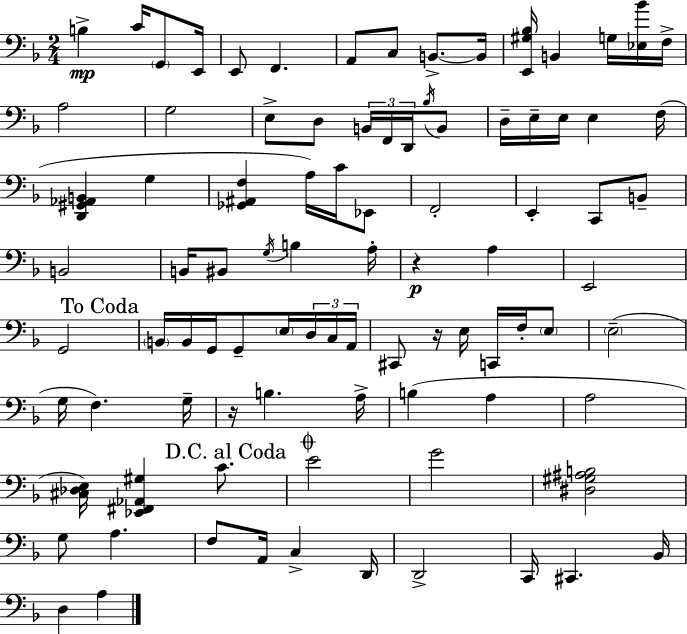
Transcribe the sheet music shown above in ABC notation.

X:1
T:
M:2/4
L:1/8
K:F clef=bass
!mp!!accent!=B,2 C/2 G,, E,,/2 | E,, F,,3 | A,, C, !accent!=B,,3/2- =B,,/2 | [E,,^G,B,]/2 =B,,2 =G,/2 [_E,_B]/2 !accent!F,/2 |
A,4 | G,4 | !accent!E, D, (3=B,,/2 F,,/2 D,,/2 {/_B,/2} =B,, | !tenuto!D,/2 !tenuto!E,/2 E,/2 E,2 (F,/2 |
[D,,^G,,_A,,=B,,]2 =G,2 | [_G,,^A,,F,]2 =A,/2) C/2 _E,, | .F,,4 | .E,,2 C,, !tenuto!=B,, |
=B,,4 | =B,,/2 ^B,, {/G,/2} =B,2 .A,/2 | !p!z2 A,2 | E,,4 |
G,,4 "^To Coda"| =B,,/2 =B,,/2 G,,/2 !tenuto!G,, E,/2 (3D,/2 C,/2 A,,/2 | ^C,, z/2 E,/2 =C,,/2 .F,/2 E, | (!tenuto!E,4 |
G,/2 F,3) !tenuto!G,/2 | z/2 =B,3 !accent!A,/2 | (=B,2 A,2 | A,4 |
[^C,_D,E,]/2) [_E,,^F,,_A,,^G,]2 =C3/2 "^D.C. al Coda"| !coda!E4 | G4 | [^D,^G,^A,=B,]4 |
G, A,3 | F, A,,/2 !accent!C,2 D,,/2 | !accent!D,,4 | C,,/2 ^C,,3 B,,/2 |
D,2 A,2 |]